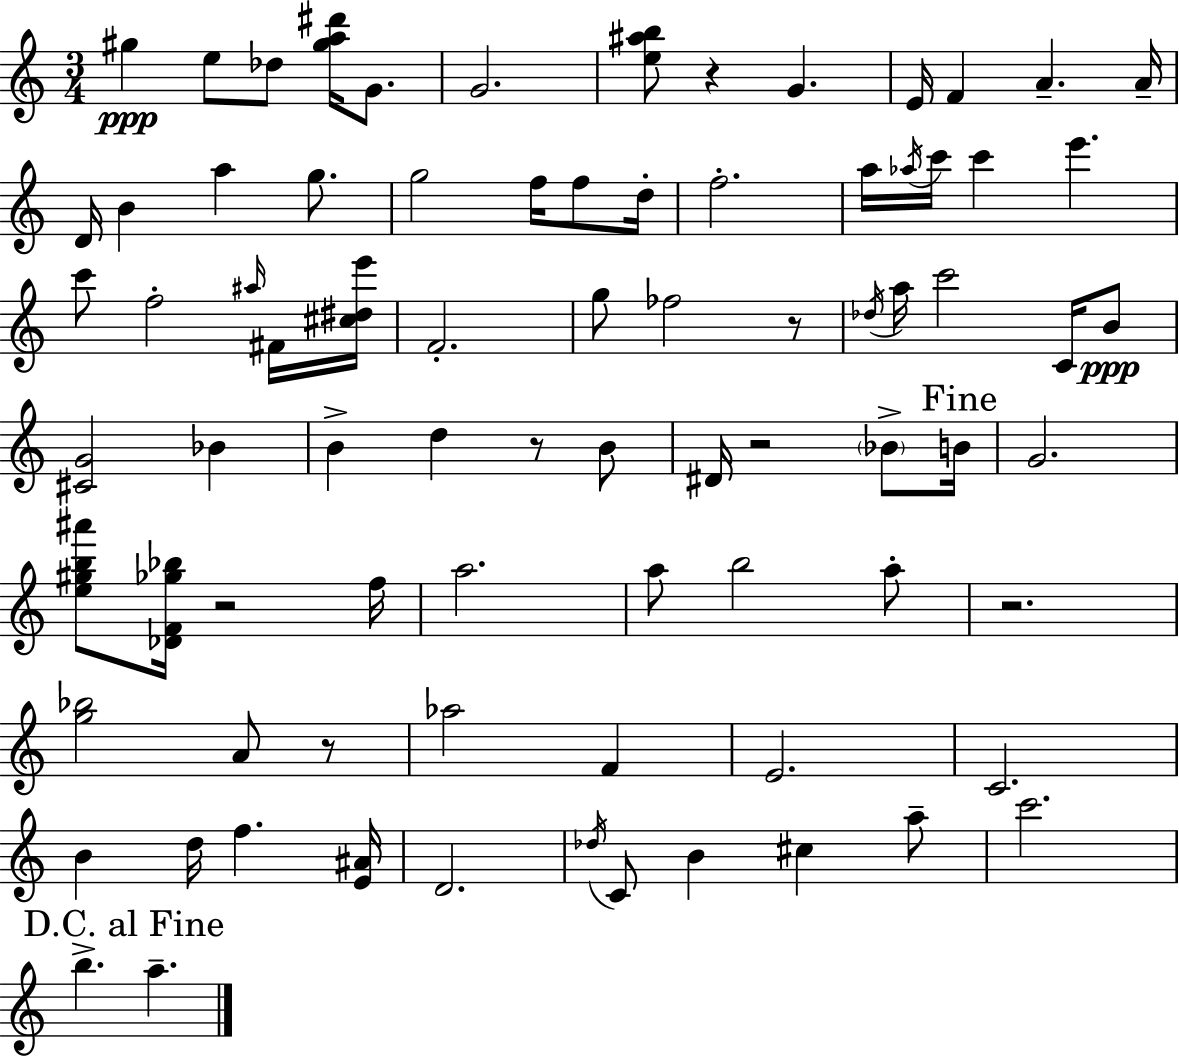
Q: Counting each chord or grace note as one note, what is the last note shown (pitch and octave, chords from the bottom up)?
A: A5